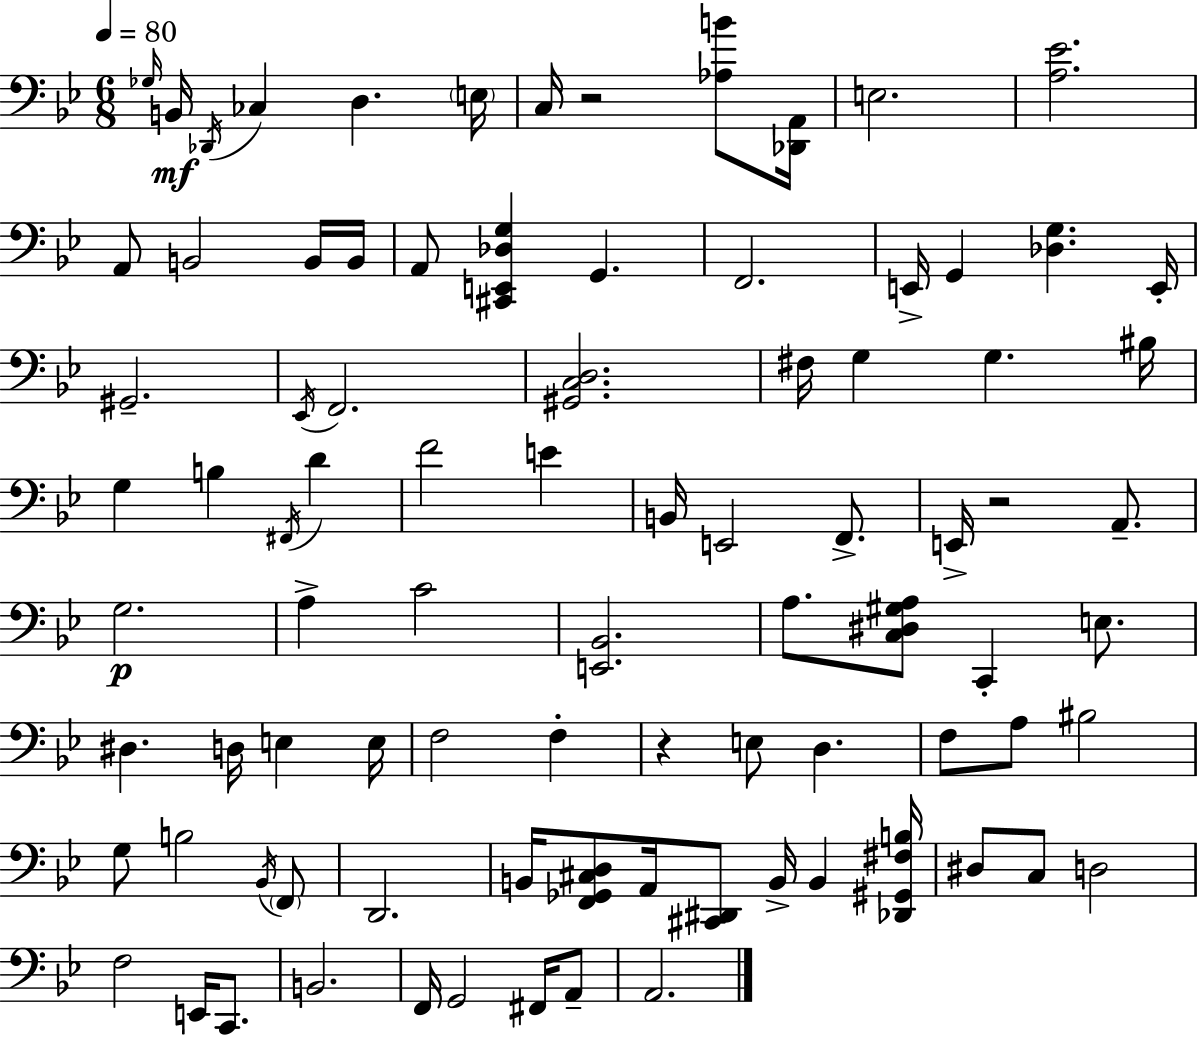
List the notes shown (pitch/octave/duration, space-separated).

{Gb3/s} B2/s {Db2/s} Cb3/q D3/q. E3/s C3/s R/h [Ab3,B4]/e [Db2,A2]/s E3/h. [A3,Eb4]/h. A2/e B2/h B2/s B2/s A2/e [C#2,E2,Db3,G3]/q G2/q. F2/h. E2/s G2/q [Db3,G3]/q. E2/s G#2/h. {Eb2/s} F2/h. [G#2,C3,D3]/h. F#3/s G3/q G3/q. B#3/s G3/q B3/q {F#2/s} D4/q F4/h E4/q B2/s E2/h F2/e. E2/s R/h A2/e. G3/h. A3/q C4/h [E2,Bb2]/h. A3/e. [C3,D#3,G#3,A3]/e C2/q E3/e. D#3/q. D3/s E3/q E3/s F3/h F3/q R/q E3/e D3/q. F3/e A3/e B#3/h G3/e B3/h {Bb2/s} F2/e D2/h. B2/s [F2,Gb2,C#3,D3]/e A2/s [C#2,D#2]/e B2/s B2/q [Db2,G#2,F#3,B3]/s D#3/e C3/e D3/h F3/h E2/s C2/e. B2/h. F2/s G2/h F#2/s A2/e A2/h.